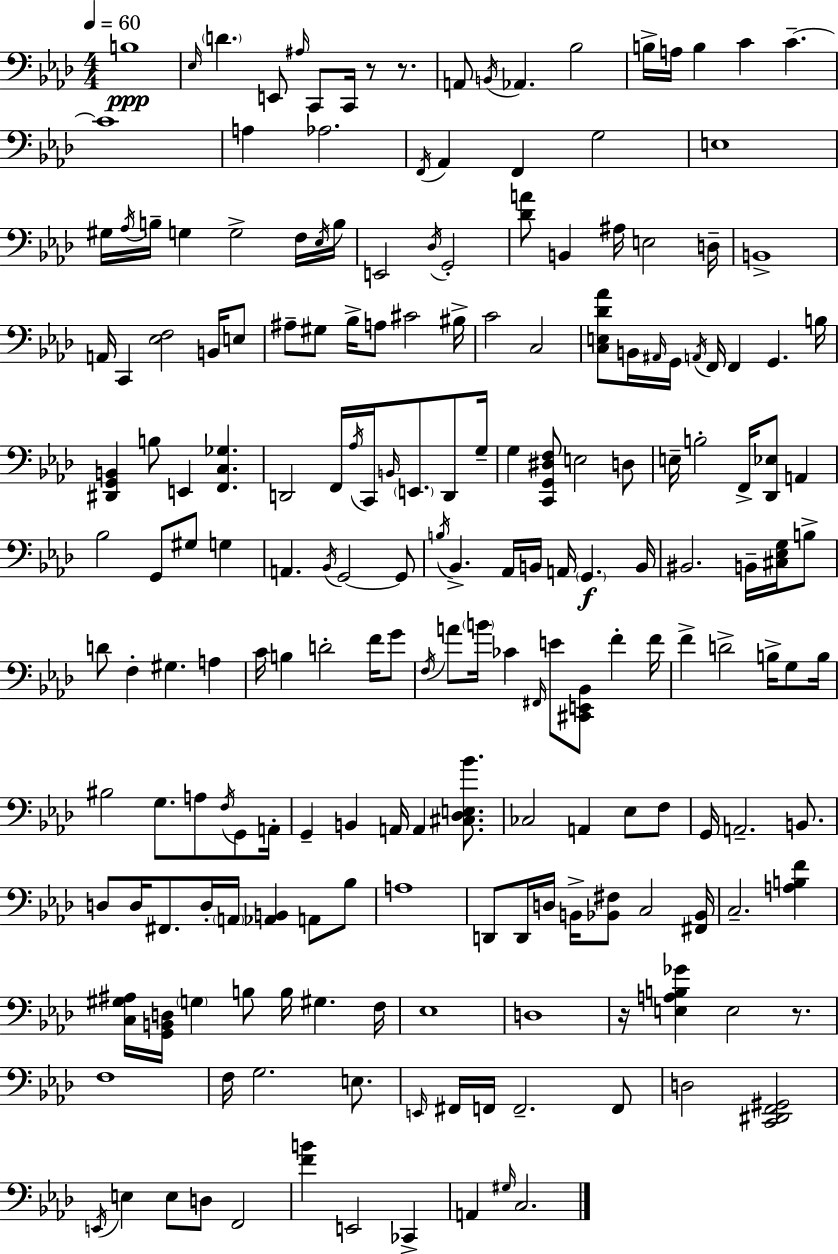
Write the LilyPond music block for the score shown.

{
  \clef bass
  \numericTimeSignature
  \time 4/4
  \key f \minor
  \tempo 4 = 60
  b1\ppp | \grace { ees16 } \parenthesize d'4. e,8 \grace { ais16 } c,8 c,16 r8 r8. | a,8 \acciaccatura { b,16 } aes,4. bes2 | b16-> a16 b4 c'4 c'4.--~ | \break c'1 | a4 aes2. | \acciaccatura { f,16 } aes,4 f,4 g2 | e1 | \break gis16 \acciaccatura { aes16 } b16-- g4 g2-> f16 \acciaccatura { ees16 } b16 | e,2 \acciaccatura { des16 } g,2-. | <des' a'>8 b,4 ais16 e2 d16-- | b,1-> | \break a,16 c,4 <ees f>2 b,16 e8 | ais8-- gis8 bes16-> a8 cis'2 bis16-> | c'2 c2 | <c e des' aes'>8 b,16 \grace { ais,16 } g,16 \acciaccatura { a,16 } f,16 f,4 g,4. b16 | \break <dis, g, b,>4 b8 e,4 <f, c ges>4. | d,2 f,16 \acciaccatura { aes16 } c,16 \grace { b,16 } \parenthesize e,8. d,8 g16-- | g4 <c, g, dis f>8 e2 d8 | e16-- b2-. f,16-> <des, ees>8 a,4 | \break bes2 g,8 gis8 g4 | a,4. \acciaccatura { bes,16 } g,2~ g,8 | \acciaccatura { b16 } bes,4.-> aes,16 b,16 a,16 \parenthesize g,4.\f b,16 | bis,2. b,16-- <cis ees g>16 b8-> | \break d'8 f4-. gis4. a4 | c'16 b4 d'2-. f'16 g'8 | \acciaccatura { f16 } a'8 \parenthesize b'16 ces'4 \grace { fis,16 } e'8 <cis, e, bes,>8 f'4-. f'16 | f'4-> d'2-> b16-> g8 b16 | \break bis2 g8. a8 \acciaccatura { f16 } g,8 a,16-. | g,4-- b,4 a,16 a,4 <cis des e bes'>8. | ces2 a,4 ees8 f8 | g,16 a,2.-- b,8. | \break d8 d16 fis,8. d16-. \parenthesize a,16 <aes, b,>4 a,8 bes8 | a1 | d,8 d,16 d16 b,16-> <bes, fis>8 c2 <fis, bes,>16 | c2.-- <a b f'>4 | \break <c gis ais>16 <g, b, d>16 \parenthesize g4 b8 b16 gis4. f16 | ees1 | d1 | r16 <e a b ges'>4 e2 r8. | \break f1 | f16 g2. e8. | \grace { e,16 } fis,16 f,16 f,2.-- f,8 | d2 <c, dis, f, gis,>2 | \break \acciaccatura { e,16 } e4 e8 d8 f,2 | <f' b'>4 e,2 ces,4-> | a,4 \grace { gis16 } c2. | \bar "|."
}